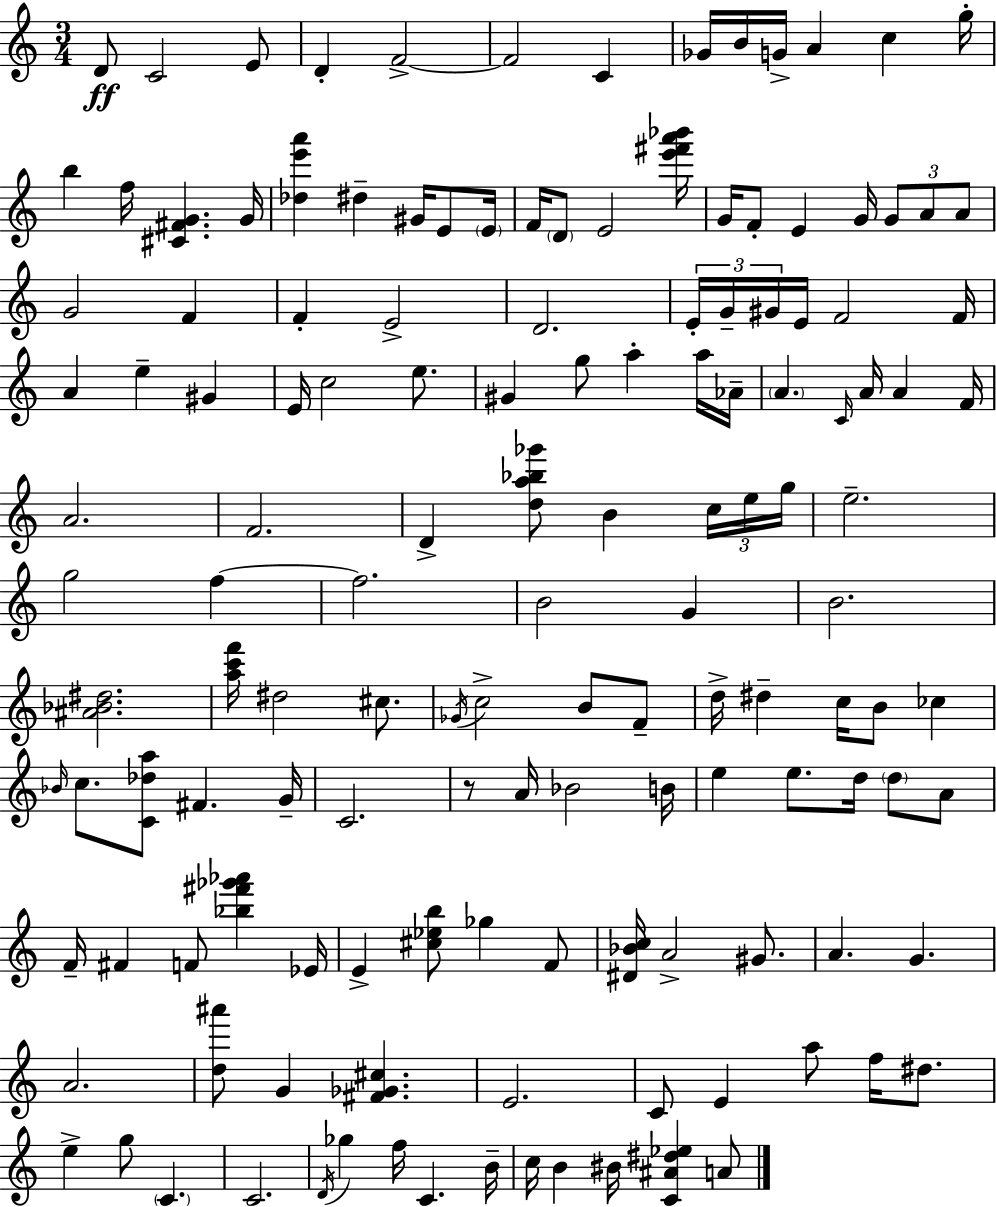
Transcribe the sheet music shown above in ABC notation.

X:1
T:
M:3/4
L:1/8
K:Am
!ff!D C4 E | .D2 !accent!F4- | F4 C2 | _G/2 B/2 !accent!=G/2 A2 c2 .=g/2 |
b2 f/2 [^C^FG]3 G/2 | [_de'a']2 !tenuto!^d2 ^G/2 E E/2 | F/2 D E4 [e'^f'a'_b']/2 | G/2 .F E2 G/2 (3G A A |
G4 F2 | .F2 !accent!E4 | D6 | (3.E/2 !tenuto!G/2 ^G/2 E/2 F4 F/2 |
A2 !tenuto!e2 ^G2 | E/2 c4 e3/2 | ^G2 =g .a2 a/2 !tenuto!_A/2 | A3 {C/2} A/2 A2 F/2 |
A6 | F6 | !accent!D2 [da_b_g'] =B2 (3c/2 e/2 =g/2 | !tenuto!e6 |
g4 f2- | f6 | B4 G2 | B6 |
[^A_B^d]6 | [ac'f']/2 ^d4 ^c3/2 | {/_G/2} !accent!c4 B !tenuto!F | !accent!d/2 !tenuto!^d2 c/2 B _c2 |
{_B/2} c3/2 [C_da] ^F3 !tenuto!G/2 | C6 | z A/2 _B4 =B/2 | e2 e3/2 d/2 d A |
!tenuto!F/2 ^F2 =F [_b^f'_g'_a']2 _E/2 | !accent!E2 [^c_eb] _g2 F | [^D_Bc]/2 !accent!A4 ^G3/2 | A3 G3 |
A6 | [d^a'] G2 [^F_G^c]3 | E6 | C E2 a f/2 ^d3/2 |
!accent!e2 g C3 | C6 | {/D/2} _g2 f/2 C3 !tenuto!B/2 | c/2 B2 ^B/2 [C^A^d_e]2 =A |]